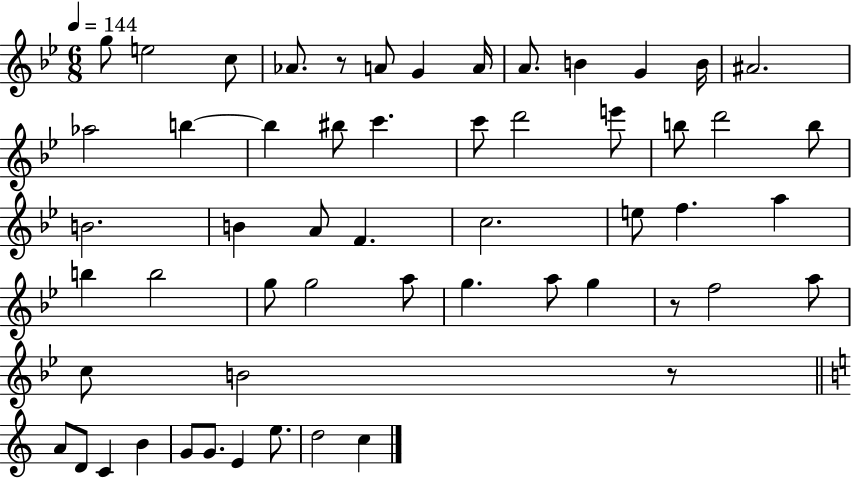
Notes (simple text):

G5/e E5/h C5/e Ab4/e. R/e A4/e G4/q A4/s A4/e. B4/q G4/q B4/s A#4/h. Ab5/h B5/q B5/q B#5/e C6/q. C6/e D6/h E6/e B5/e D6/h B5/e B4/h. B4/q A4/e F4/q. C5/h. E5/e F5/q. A5/q B5/q B5/h G5/e G5/h A5/e G5/q. A5/e G5/q R/e F5/h A5/e C5/e B4/h R/e A4/e D4/e C4/q B4/q G4/e G4/e. E4/q E5/e. D5/h C5/q